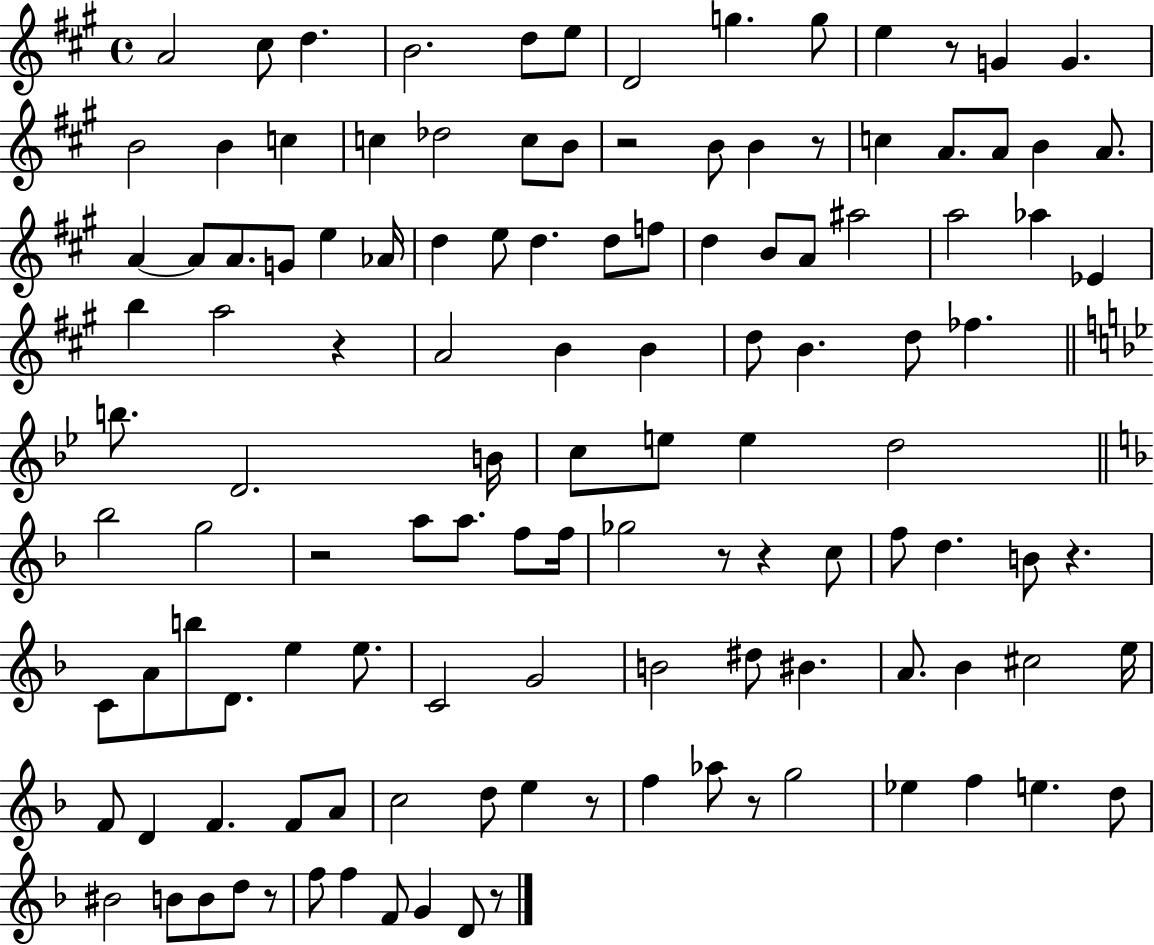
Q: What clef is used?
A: treble